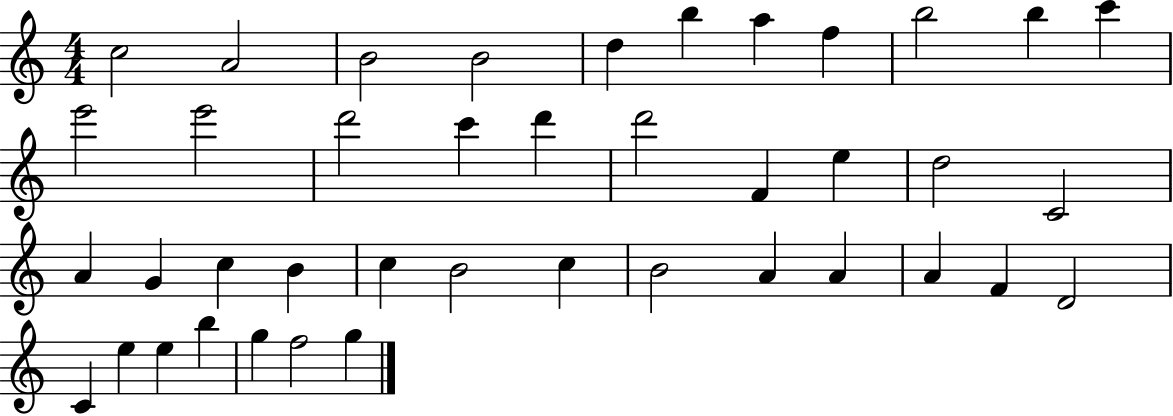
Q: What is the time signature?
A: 4/4